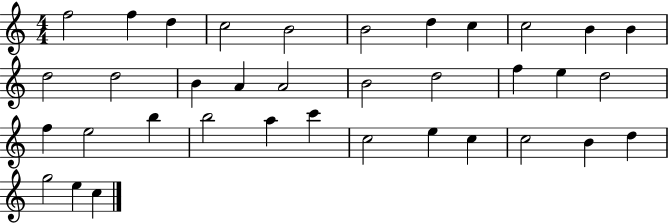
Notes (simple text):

F5/h F5/q D5/q C5/h B4/h B4/h D5/q C5/q C5/h B4/q B4/q D5/h D5/h B4/q A4/q A4/h B4/h D5/h F5/q E5/q D5/h F5/q E5/h B5/q B5/h A5/q C6/q C5/h E5/q C5/q C5/h B4/q D5/q G5/h E5/q C5/q